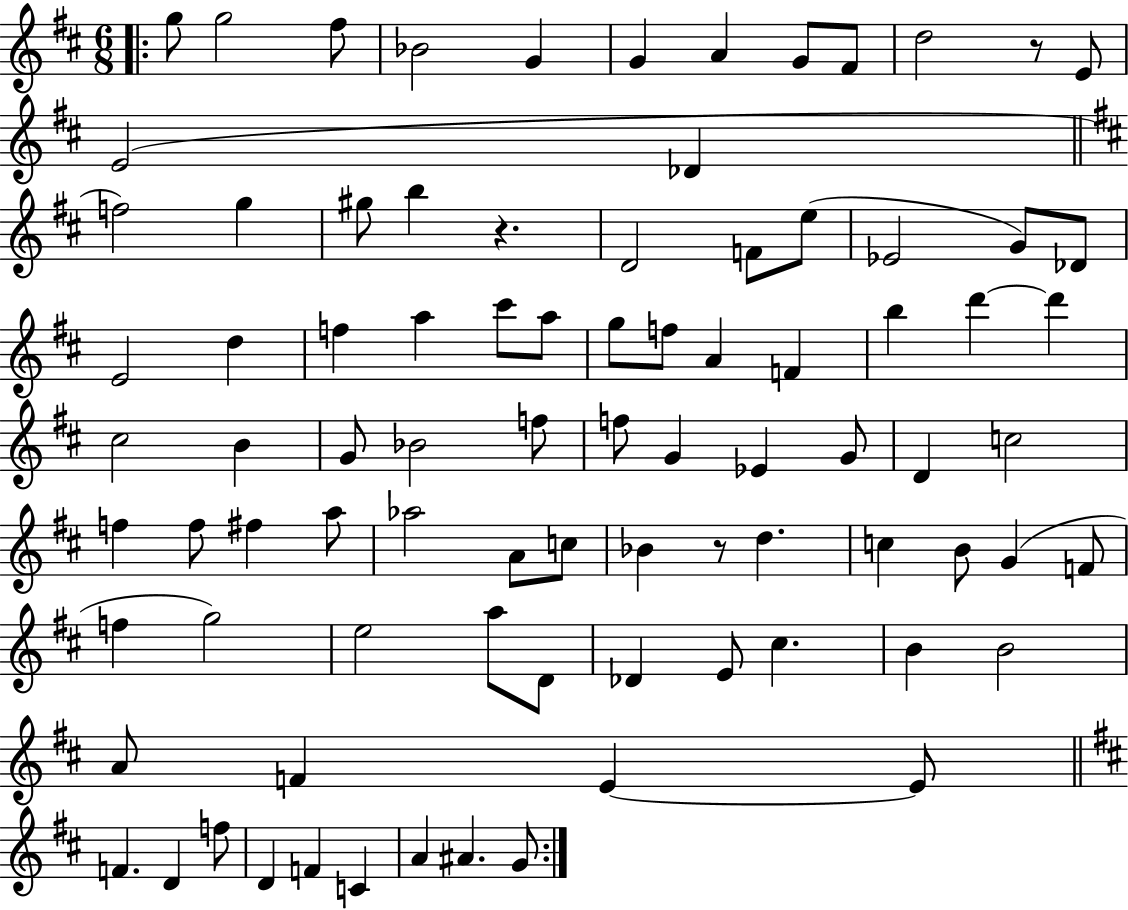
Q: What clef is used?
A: treble